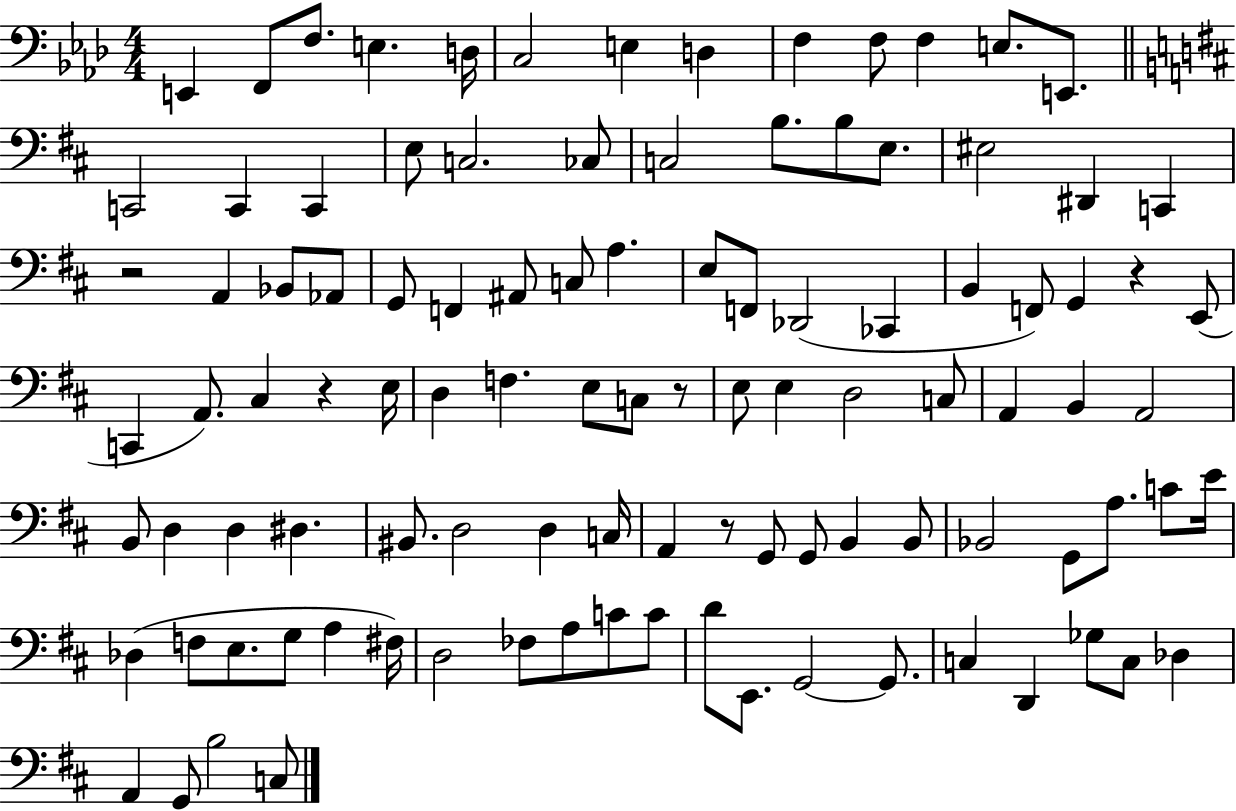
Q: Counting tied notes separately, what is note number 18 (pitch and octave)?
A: C3